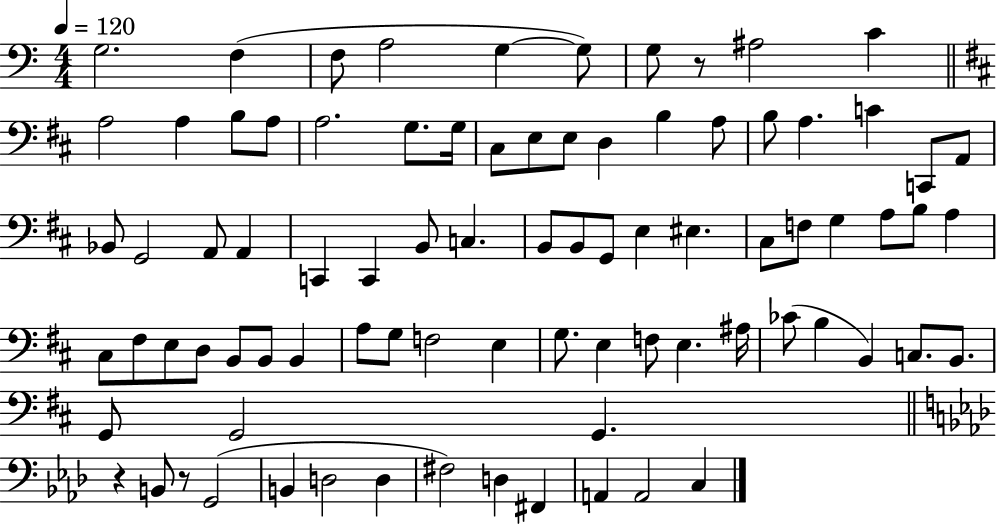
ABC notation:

X:1
T:
M:4/4
L:1/8
Q:1/4=120
K:C clef=bass
G,6 (F,2 | F, A,4 G,2- G,) | G, z ^A,4 C2 ||
K:D clef=bass
A,4 A,2 B, A, | A,6 G,3/2 G,/2 | C, E, E, D,2 B,2 A, | B, A,3 =C2 =C,, A,, |
_B,, G,,4 A,, A,,2 | =C,,2 =C,,2 B,, =C,3 | B,, B,, G,, E,2 ^E,3 | C, =F, G,2 A, B, A,2 |
C, F, E, D, B,, B,, B,,2 | A, G, =F,4 E,2 | G,3/2 E,2 =F, E,3 ^A,/2 | (_C B,2 B,,2) =C,3/2 B,,3/2 |
G,, G,,4 G,,3 ||
K:Ab clef=bass
z2 =B,, z (G,,4 | =B,,2 =D,4 =D,2 | ^F,4) =D,2 ^F,,2 | =A,,2 =A,,4 C,2 |]